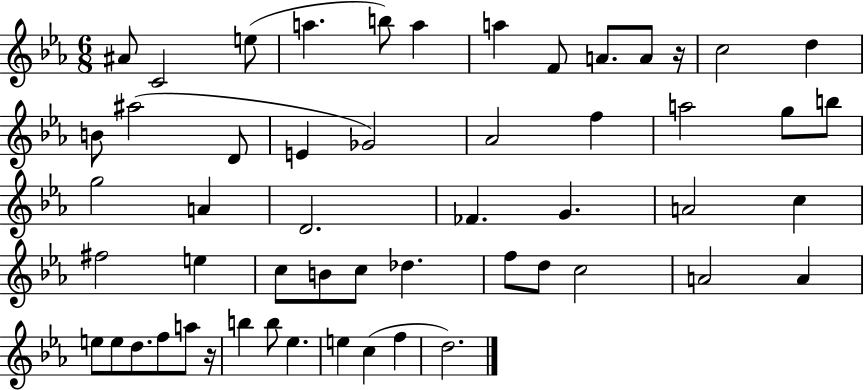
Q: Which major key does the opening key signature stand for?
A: Eb major